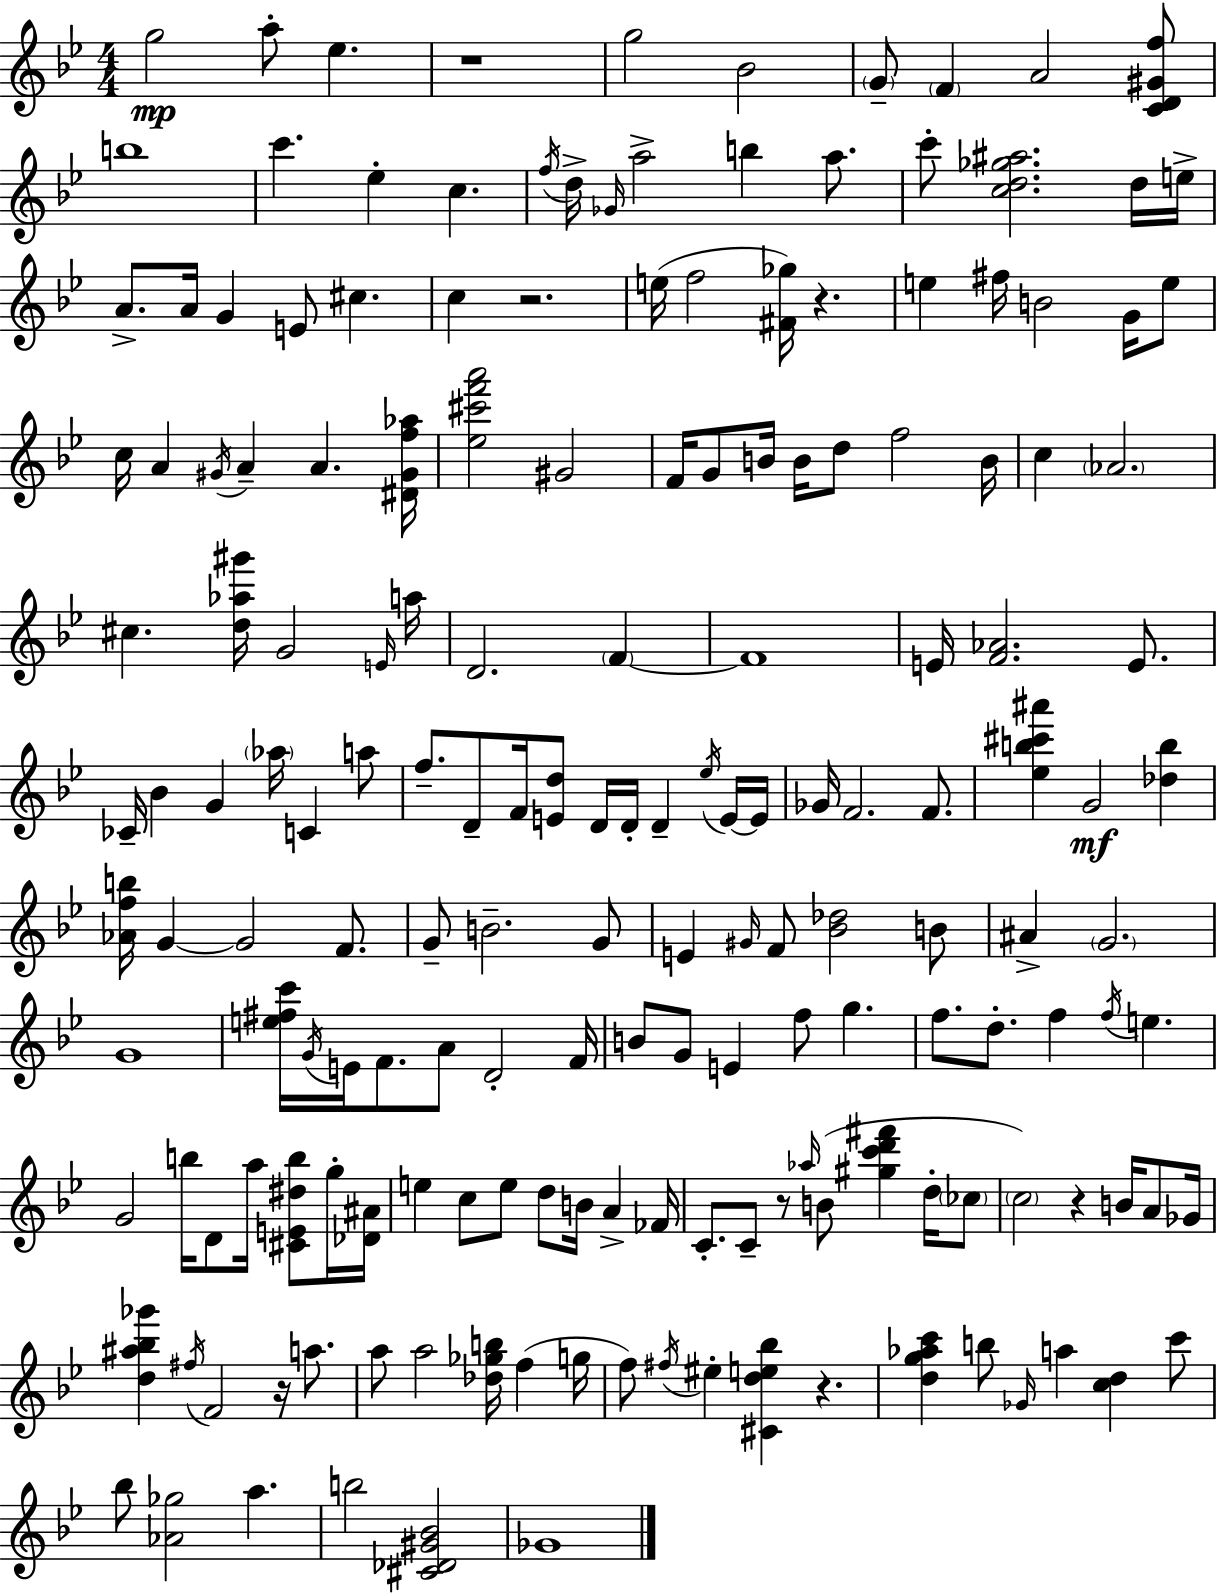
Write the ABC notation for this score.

X:1
T:
M:4/4
L:1/8
K:Gm
!mp!g4 .a e3 | z8 | g4 B4 | !tenuto!G F2 A4 [CD^Gf] |
=b8 | c'3 .e2 c3 | {/f/2} !accent!d/2 {_G/2} !accent!a4 =b2 a3/2 | .c' [cd_g^a]6 d/2 !accent!=e/2 |
!accent!A3/2 A/2 G2 =E ^c3 | c2 z6 | (=e/2 f4 [^F_g]/2) z3 | =e2 ^f/2 =B4 G/2 =e |
c/2 A2 {/^G/2} !tenuto!A2 A3 [^D^Gf_a]/2 | [e^c'f'a']4 ^G4 | F/2 G =B/2 =B/2 d f4 =B/2 | c2 _A6 |
^c3 [d_a^g']/2 =G4 {=E/2} =a/2 | D6 F2- | F8 | =E/2 [F_A]6 =E3/2 |
!tenuto!_C/2 B2 G2 _a/2 =C2 =a | !tenuto!f3/2 !tenuto!D F/2 [=Ed] D/2 .D/2 !tenuto!D2 {/_e/2} =E/2- =E/2 | _G/2 F6 F3/2 | [e=b^c'^a']2 !mf!G4 [_d=b]2 |
[_Af=b]/2 G2- G4 F3/2 | !tenuto!G !tenuto!=B6 G | =E2 {^G/2} F [B_d]4 =B | !accent!^A2 G6 |
G8 | [=e^fc']/2 {/G/2} =E/2 =F3/2 A .D4 =F/2 | =B G =E2 f g3 | f3/2 .d3/2 f2 {/f/2} =e3 |
G4 =b/2 D a/2 [^C=E^d=b] .g/2 [_D^A]/2 | =e2 c =e d =B/2 !accent!A2 _F/2 | .C3/2 !tenuto!C z {_a/2} (=B [^gc'd'^f']2 .d/2 _c | c4) z2 =B/2 A _G/2 |
[d^ab_g']2 {/^f/2} =F4 z/2 =a3/2 | a a4 [_d_g=b]/2 (f2 =g/2 | f) {/^f/2} .^e2 [^Cd=eb]2 z3 | [dg_ac']2 =b {_G/2} =a2 [cd]2 c' |
b [_A_g]4 =a3 | =b4 [^C_D^G_B]4 | _G8 |]